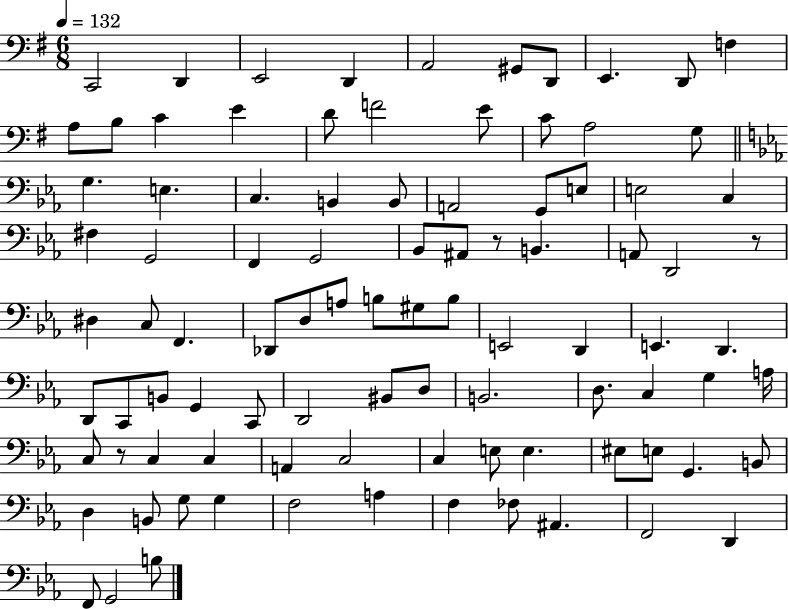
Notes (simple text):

C2/h D2/q E2/h D2/q A2/h G#2/e D2/e E2/q. D2/e F3/q A3/e B3/e C4/q E4/q D4/e F4/h E4/e C4/e A3/h G3/e G3/q. E3/q. C3/q. B2/q B2/e A2/h G2/e E3/e E3/h C3/q F#3/q G2/h F2/q G2/h Bb2/e A#2/e R/e B2/q. A2/e D2/h R/e D#3/q C3/e F2/q. Db2/e D3/e A3/e B3/e G#3/e B3/e E2/h D2/q E2/q. D2/q. D2/e C2/e B2/e G2/q C2/e D2/h B#2/e D3/e B2/h. D3/e. C3/q G3/q A3/s C3/e R/e C3/q C3/q A2/q C3/h C3/q E3/e E3/q. E#3/e E3/e G2/q. B2/e D3/q B2/e G3/e G3/q F3/h A3/q F3/q Fb3/e A#2/q. F2/h D2/q F2/e G2/h B3/e